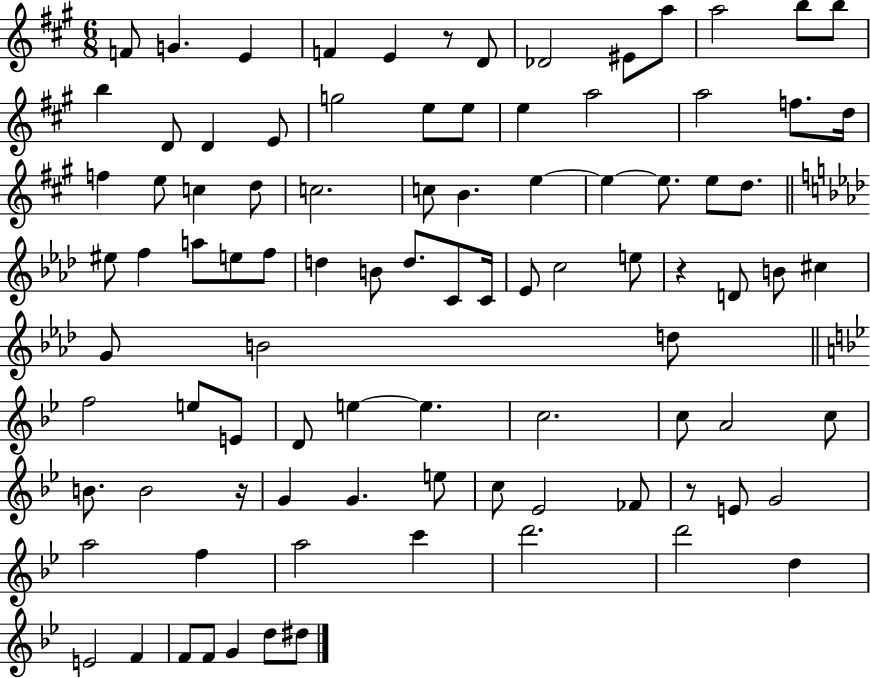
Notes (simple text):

F4/e G4/q. E4/q F4/q E4/q R/e D4/e Db4/h E#4/e A5/e A5/h B5/e B5/e B5/q D4/e D4/q E4/e G5/h E5/e E5/e E5/q A5/h A5/h F5/e. D5/s F5/q E5/e C5/q D5/e C5/h. C5/e B4/q. E5/q E5/q E5/e. E5/e D5/e. E#5/e F5/q A5/e E5/e F5/e D5/q B4/e D5/e. C4/e C4/s Eb4/e C5/h E5/e R/q D4/e B4/e C#5/q G4/e B4/h D5/e F5/h E5/e E4/e D4/e E5/q E5/q. C5/h. C5/e A4/h C5/e B4/e. B4/h R/s G4/q G4/q. E5/e C5/e Eb4/h Fb4/e R/e E4/e G4/h A5/h F5/q A5/h C6/q D6/h. D6/h D5/q E4/h F4/q F4/e F4/e G4/q D5/e D#5/e